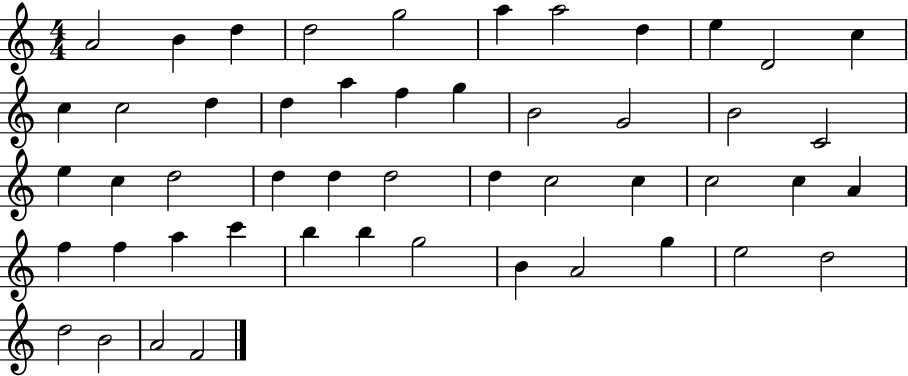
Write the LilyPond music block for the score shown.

{
  \clef treble
  \numericTimeSignature
  \time 4/4
  \key c \major
  a'2 b'4 d''4 | d''2 g''2 | a''4 a''2 d''4 | e''4 d'2 c''4 | \break c''4 c''2 d''4 | d''4 a''4 f''4 g''4 | b'2 g'2 | b'2 c'2 | \break e''4 c''4 d''2 | d''4 d''4 d''2 | d''4 c''2 c''4 | c''2 c''4 a'4 | \break f''4 f''4 a''4 c'''4 | b''4 b''4 g''2 | b'4 a'2 g''4 | e''2 d''2 | \break d''2 b'2 | a'2 f'2 | \bar "|."
}